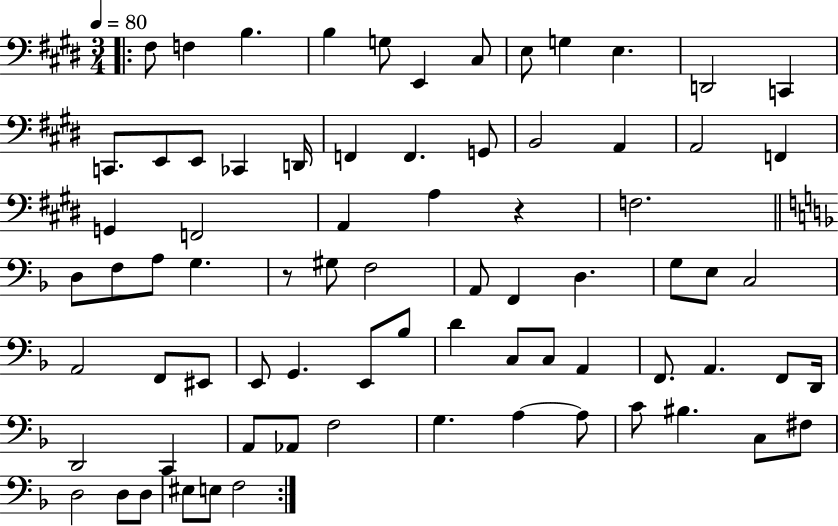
{
  \clef bass
  \numericTimeSignature
  \time 3/4
  \key e \major
  \tempo 4 = 80
  \repeat volta 2 { \bar ".|:" fis8 f4 b4. | b4 g8 e,4 cis8 | e8 g4 e4. | d,2 c,4 | \break c,8. e,8 e,8 ces,4 d,16 | f,4 f,4. g,8 | b,2 a,4 | a,2 f,4 | \break g,4 f,2 | a,4 a4 r4 | f2. | \bar "||" \break \key f \major d8 f8 a8 g4. | r8 gis8 f2 | a,8 f,4 d4. | g8 e8 c2 | \break a,2 f,8 eis,8 | e,8 g,4. e,8 bes8 | d'4 c8 c8 a,4 | f,8. a,4. f,8 d,16 | \break d,2 c,4 | a,8 aes,8 f2 | g4. a4~ a8 | c'8 bis4. c8 fis8 | \break d2 d8 d8 | eis8 e8 f2 | }
}